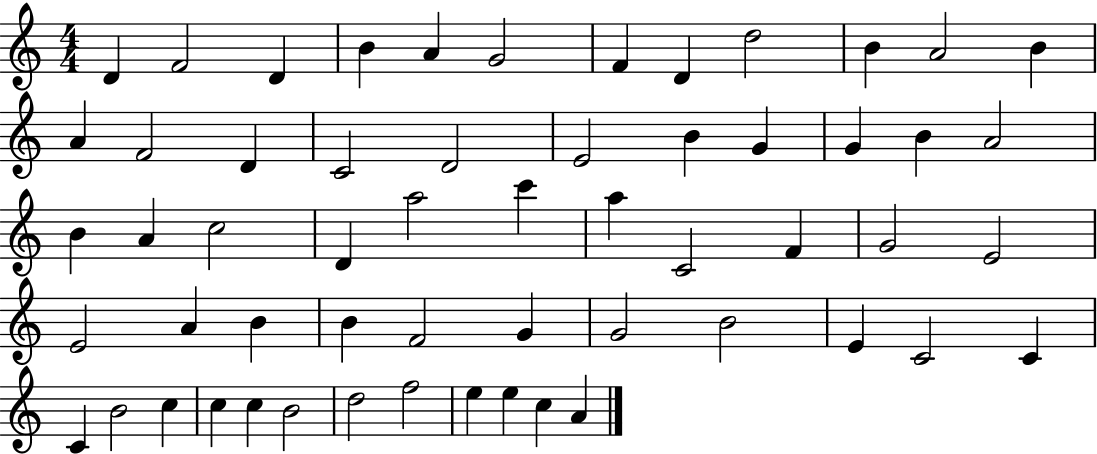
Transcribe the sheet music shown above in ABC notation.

X:1
T:
M:4/4
L:1/8
K:C
D2 F4 D2 | B2 A2 G4 | F2 D2 d4 | B2 A4 B2 |
A2 F4 D2 | C4 D4 | E4 B2 G2 | G2 B2 A4 |
B2 A2 c4 | D2 a4 c'2 | a2 C4 F2 | G4 E4 |
E4 A2 B2 | B2 F4 G2 | G4 B4 | E2 C4 C2 |
C2 B4 c2 | c2 c2 B4 | d4 f4 | e2 e2 c2 A2 |]